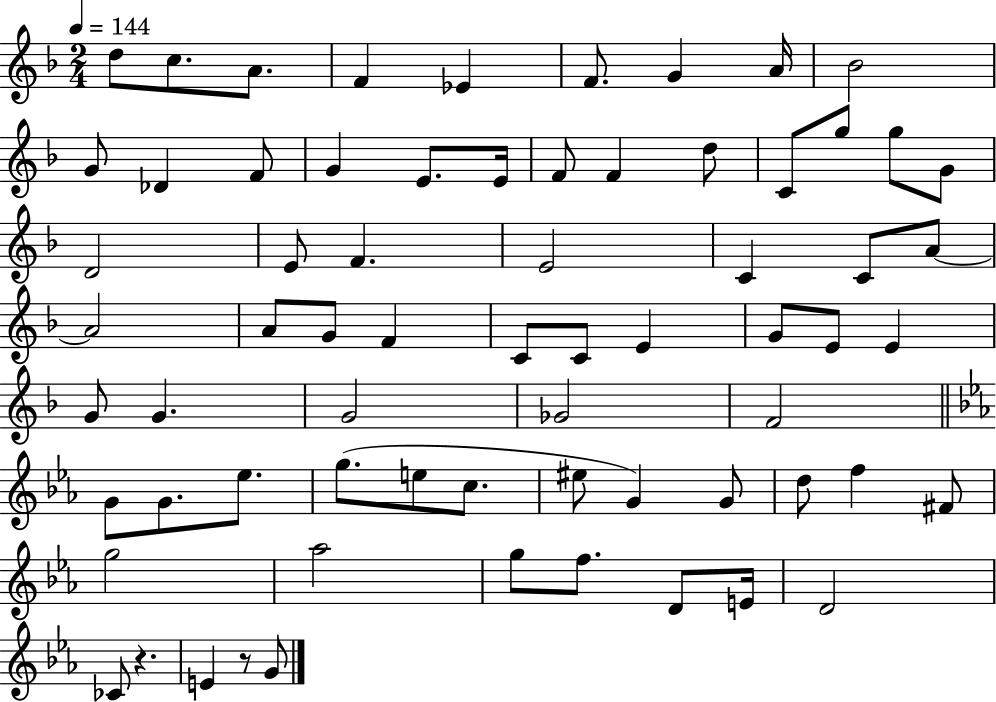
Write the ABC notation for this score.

X:1
T:
M:2/4
L:1/8
Q:1/4=144
K:F
d c3/2 A3/2 | F2 _E2 | F3/2 G2 A/2 | B4 |
G _D2 F | G2 E3/2 E/2 | F F2 d | C g g G |
D4 | E F3 | E4 | C2 C A- |
A4 | A G F2 | C C E2 | G E E2 |
G G3 | G4 | _G4 | F4 ||
K:Eb
G G3/2 e3/2 | (g3/2 =e c3/2 | ^e G2) G | d f2 ^F |
g4 | a4 | g f3/2 D =E/2 | D4 |
_C z3 | =E2 z G |]